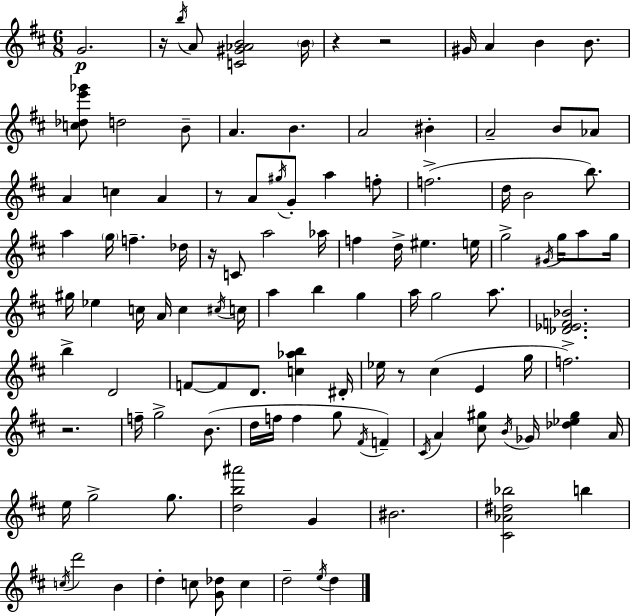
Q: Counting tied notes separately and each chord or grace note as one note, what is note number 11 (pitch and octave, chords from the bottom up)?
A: D5